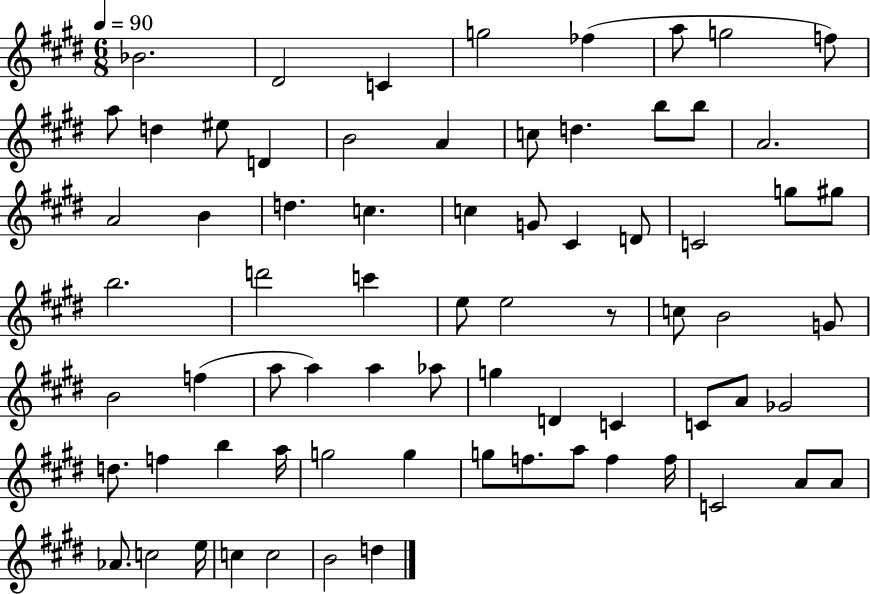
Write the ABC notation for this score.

X:1
T:
M:6/8
L:1/8
Q:1/4=90
K:E
_B6 | D4 =C2 | =g4 (_f2 | a =g4 =f) |
a =d2 ^e =D2 | B4 A2 | =c =d3 b b | A6 |
A4 B2 | =d3 =c3 | =c2 =G ^C2 =D | =C4 =g ^g |
b6 | =d'4 =c'2 | e e4 z | =c B4 =G |
B4 (=f2 | a a2) a2 _a | =g2 =D2 =C2 | =C A _G4 |
=d3/2 =f2 b2 a/2 | =g4 =g2 | =g =f3/2 a =f2 =f/2 | =C4 A A |
_A3/2 =c4 e/2 | =c2 =c4 | B4 =d2 |]